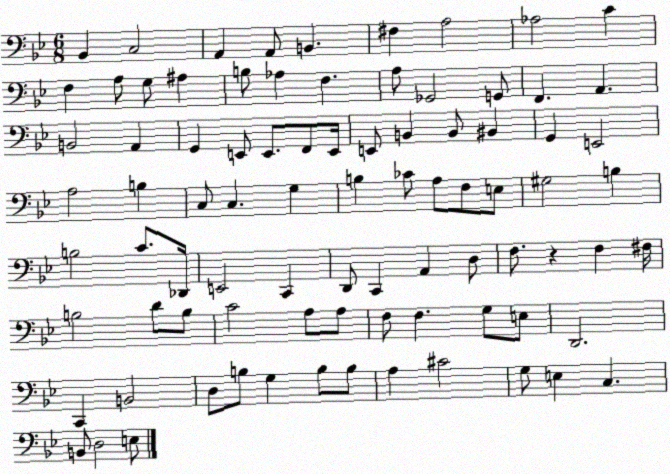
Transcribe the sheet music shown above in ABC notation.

X:1
T:
M:6/8
L:1/8
K:Bb clef=bass
B,,2 C,4 | A,,2 A,, =B,,3 | ^F,2 A,4 | _A,4 C2 |
F,2 A, G, ^A,2 | =B, _A,2 F,3 | A, _G,,4 =G,, | F,,3 A,,3 |
=B,,4 A,,2 | G,,2 =E,, =E,,3/2 F,, =E,,/2 | =E,, =B,,2 =B,, ^B,,2 | G,,2 =E,,4 |
A,4 =B,2 | C, C,3 G,2 | =B,2 _C A, F, =E, | ^G,4 =B,2 |
=B,4 C3/2 _D,,/2 | =E,,4 C,,2 | D,, C,,2 A,,2 D, | F,3/2 z2 F,2 ^F,/2 |
=B,4 D =B, | C4 A, A, | F, F,3 G, =E, | D,,6 |
C,,2 =B,,4 | D, =B, G,2 =B, =B, | A,2 ^C4 | G, =E,2 C,3 |
=B,, D,4 =E, |]